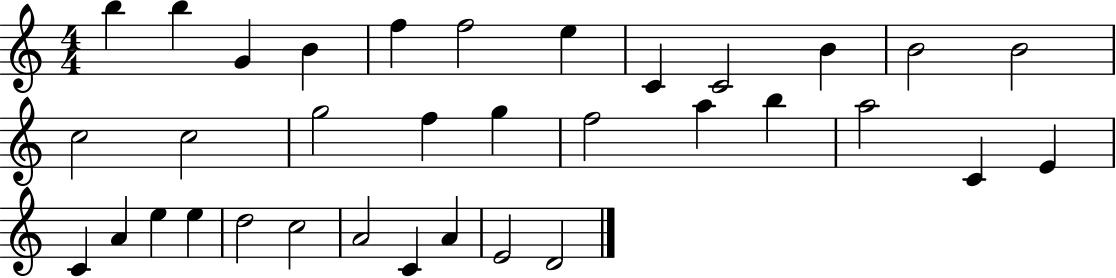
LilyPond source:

{
  \clef treble
  \numericTimeSignature
  \time 4/4
  \key c \major
  b''4 b''4 g'4 b'4 | f''4 f''2 e''4 | c'4 c'2 b'4 | b'2 b'2 | \break c''2 c''2 | g''2 f''4 g''4 | f''2 a''4 b''4 | a''2 c'4 e'4 | \break c'4 a'4 e''4 e''4 | d''2 c''2 | a'2 c'4 a'4 | e'2 d'2 | \break \bar "|."
}